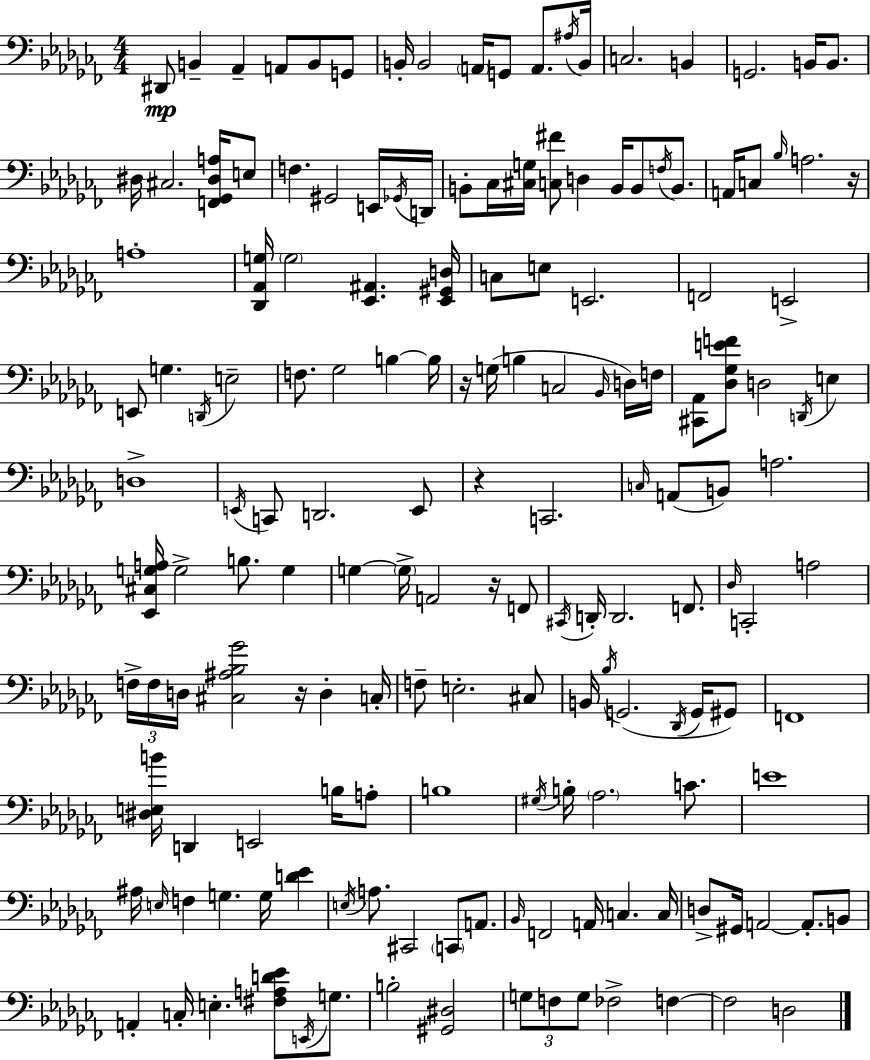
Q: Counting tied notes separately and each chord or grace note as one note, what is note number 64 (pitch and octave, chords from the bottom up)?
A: F3